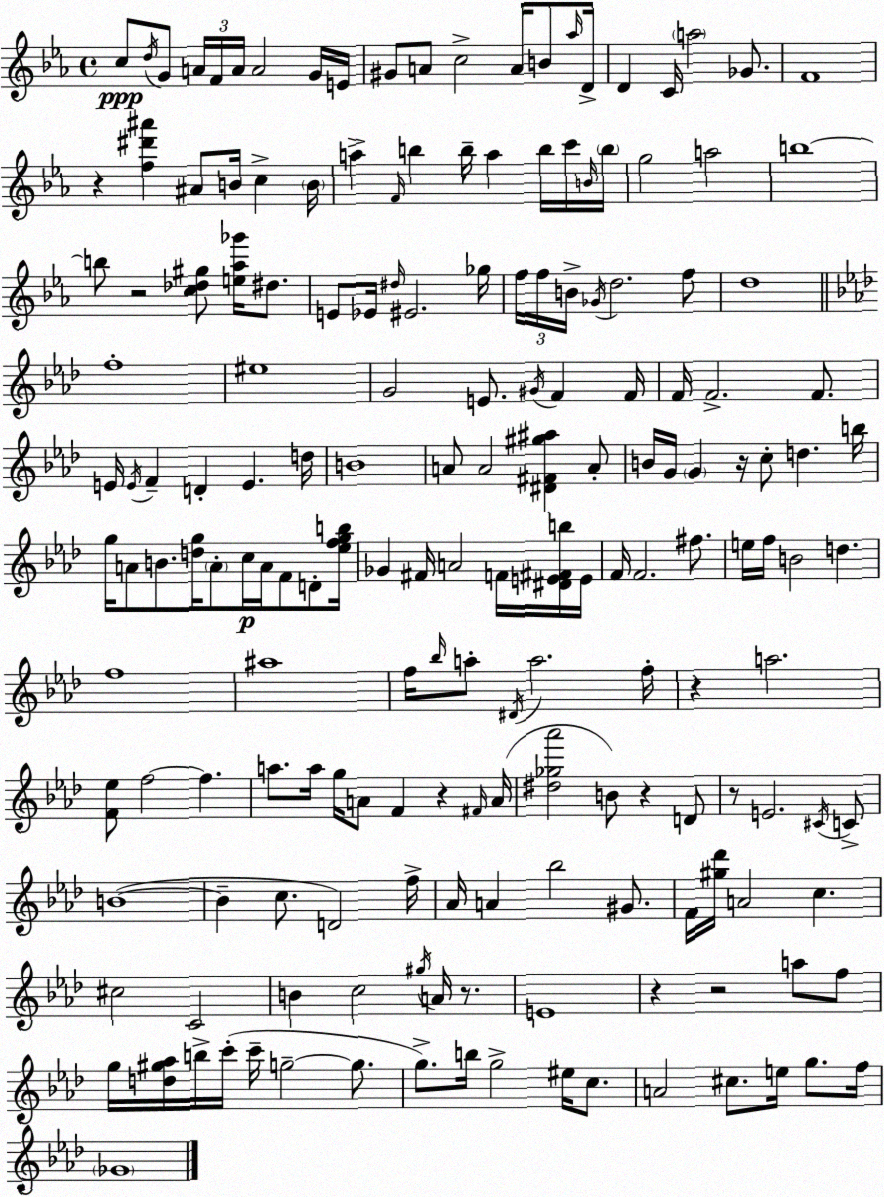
X:1
T:
M:C
L:1/8
K:Cm
!ppp!c {/d/2} G (3=A/2 F/2 =A/2 =A4 G/2 =E/2 | ^G =A !accent!c4 =A/2 =B {_a/2} !accent!D/2 | D2 C/2 =a4 _G3/2 | F8 |
z2 [f^d'^a']2 ^A =B/2 !accent!c2 =B/2 | !accent!=a2 {F/2} =b2 !tenuto!=b/2 =a2 =b/2 c'/2 {=B/2} =b/2 | g4 =a4 | =b8- |
=b z4 [c_d^g] [=ea_g']/2 ^d3/2 | =E _E/2 {^d/2} ^E6 _g/2 | (3f/2 f/2 !accent!=B/2 {/_G/2} d6 f | d8 ||
K:Fm
.f8 | ^e8 | G4 =E3/2 {/^G/2} F2 F/2 | F/2 !accent!F6 F3/2 |
=E/2 {/=E/2} !tenuto!F2 .=D2 =E3 =d/2 | =B8 | =A =A4 [^D^F^g^a]2 .=A | =B/2 G/2 G2 z/2 .c =d3 =b/2 |
g/2 =A =B3/2 [=dg]/2 .=A !p!c/2 =A/2 F .=D [efg=b]/2 | _G2 ^F/2 =A4 =F/2 [^D=E^F=b]/2 =E/2 | F/2 F6 ^f3/2 | =e/2 f/2 =B4 =d3 |
f8 | ^a8 | f/2 {b/2} .=a {/^D/2} =a6 .f/2 | z2 =a6 |
[Fe] f4- f3 | =a3/2 =a/2 g/2 =A F2 z2 {^F/2} (=A/2 | [^d_ga']4 =B) z2 =D | z =E6 {/^C/2} !accent!=C |
(=B8- | !tenuto!=B2 c3/2 =D4) !accent!f/2 | A/2 =A2 b4 ^G3/2 | F/2 [^gd']/2 =A4 c3 |
^c4 =C4 | =B2 c4 {/^g/2} =A/2 z3/2 | =E8 | z2 z4 =a f |
g/2 [=d^ga]/2 !accent!=b/2 (.c'/2 !tenuto!c'/2 !tenuto!=g4- =g3/2 | !accent!g3/2) =b/2 !accent!g4 ^e/2 c3/2 | =A4 ^c3/2 =e/2 g3/2 f/2 | _G8 |]